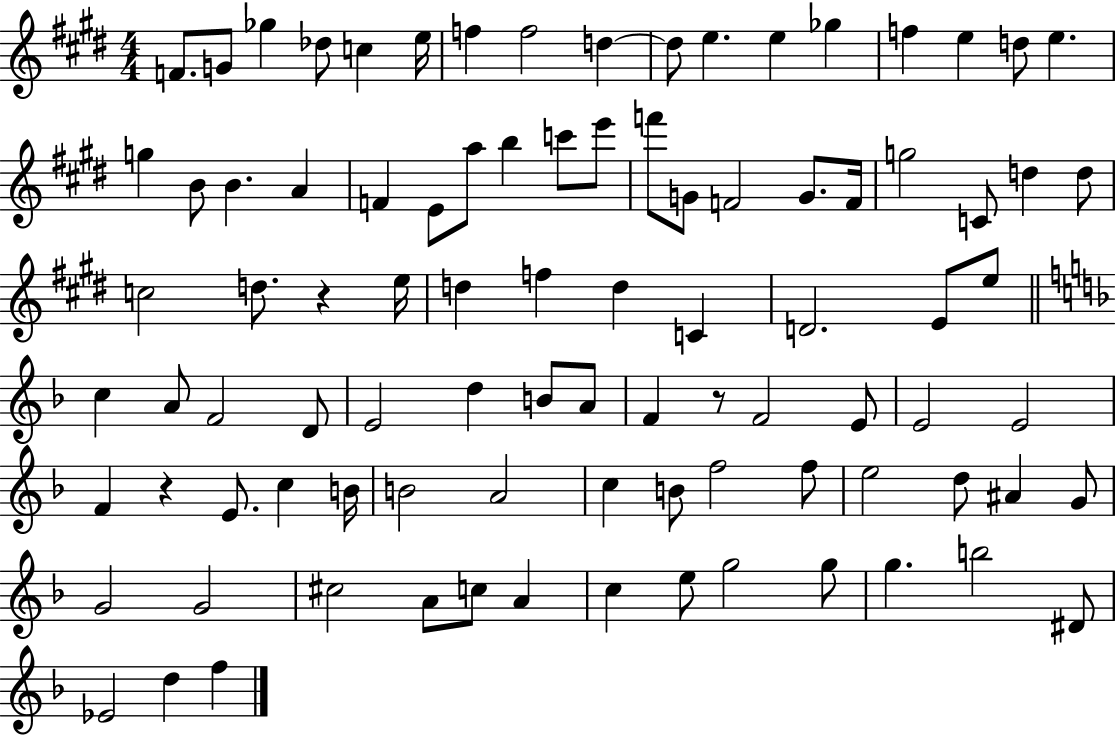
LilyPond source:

{
  \clef treble
  \numericTimeSignature
  \time 4/4
  \key e \major
  f'8. g'8 ges''4 des''8 c''4 e''16 | f''4 f''2 d''4~ | d''8 e''4. e''4 ges''4 | f''4 e''4 d''8 e''4. | \break g''4 b'8 b'4. a'4 | f'4 e'8 a''8 b''4 c'''8 e'''8 | f'''8 g'8 f'2 g'8. f'16 | g''2 c'8 d''4 d''8 | \break c''2 d''8. r4 e''16 | d''4 f''4 d''4 c'4 | d'2. e'8 e''8 | \bar "||" \break \key d \minor c''4 a'8 f'2 d'8 | e'2 d''4 b'8 a'8 | f'4 r8 f'2 e'8 | e'2 e'2 | \break f'4 r4 e'8. c''4 b'16 | b'2 a'2 | c''4 b'8 f''2 f''8 | e''2 d''8 ais'4 g'8 | \break g'2 g'2 | cis''2 a'8 c''8 a'4 | c''4 e''8 g''2 g''8 | g''4. b''2 dis'8 | \break ees'2 d''4 f''4 | \bar "|."
}